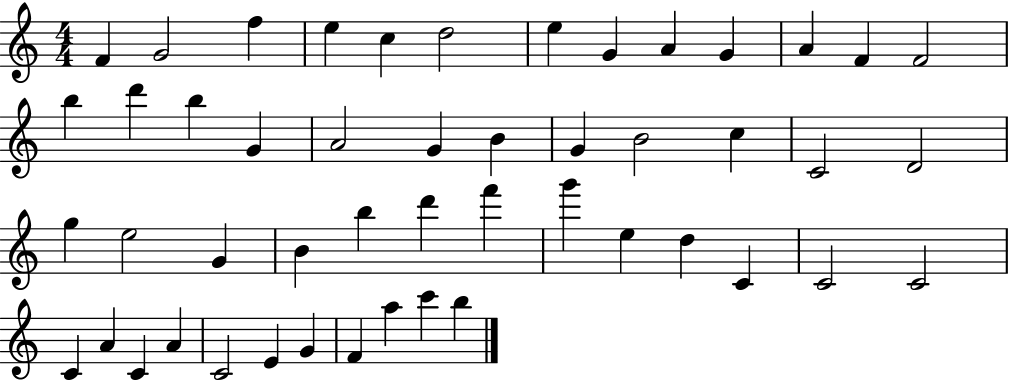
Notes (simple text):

F4/q G4/h F5/q E5/q C5/q D5/h E5/q G4/q A4/q G4/q A4/q F4/q F4/h B5/q D6/q B5/q G4/q A4/h G4/q B4/q G4/q B4/h C5/q C4/h D4/h G5/q E5/h G4/q B4/q B5/q D6/q F6/q G6/q E5/q D5/q C4/q C4/h C4/h C4/q A4/q C4/q A4/q C4/h E4/q G4/q F4/q A5/q C6/q B5/q